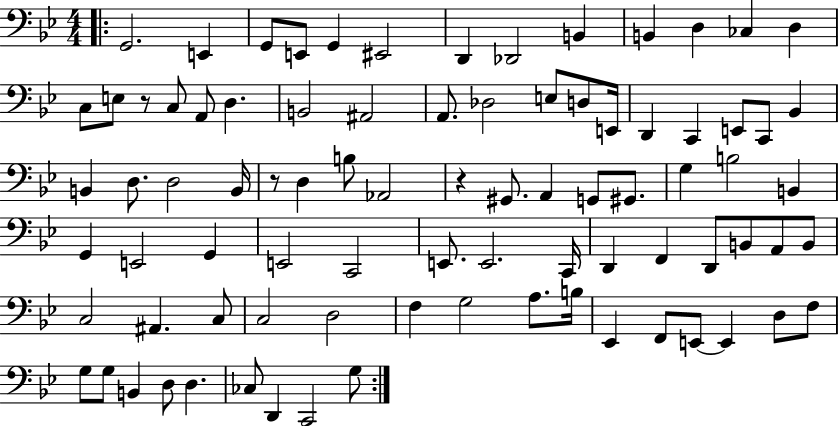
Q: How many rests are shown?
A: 3